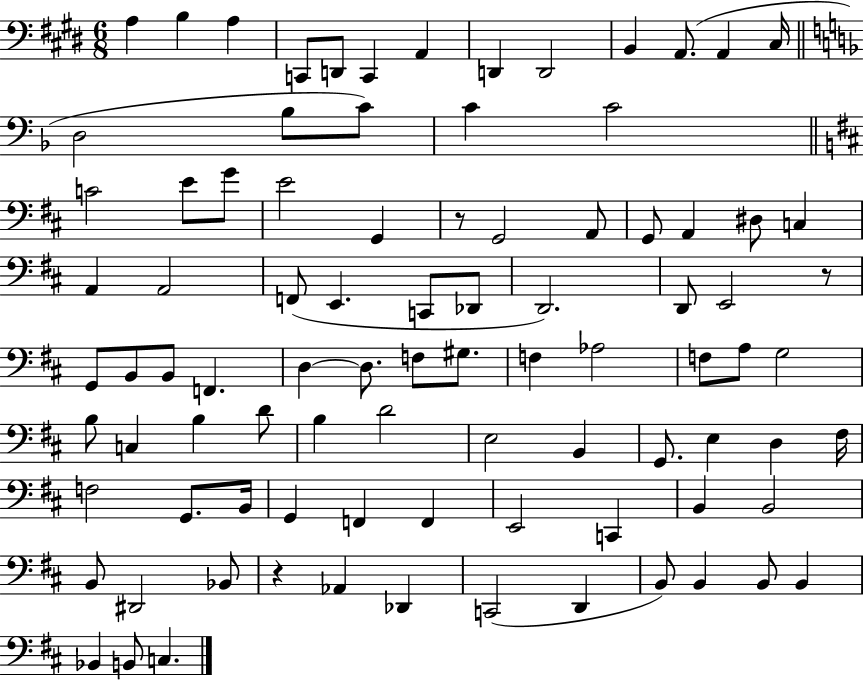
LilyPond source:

{
  \clef bass
  \numericTimeSignature
  \time 6/8
  \key e \major
  a4 b4 a4 | c,8 d,8 c,4 a,4 | d,4 d,2 | b,4 a,8.( a,4 cis16 | \break \bar "||" \break \key d \minor d2 bes8 c'8) | c'4 c'2 | \bar "||" \break \key d \major c'2 e'8 g'8 | e'2 g,4 | r8 g,2 a,8 | g,8 a,4 dis8 c4 | \break a,4 a,2 | f,8( e,4. c,8 des,8 | d,2.) | d,8 e,2 r8 | \break g,8 b,8 b,8 f,4. | d4~ d8. f8 gis8. | f4 aes2 | f8 a8 g2 | \break b8 c4 b4 d'8 | b4 d'2 | e2 b,4 | g,8. e4 d4 fis16 | \break f2 g,8. b,16 | g,4 f,4 f,4 | e,2 c,4 | b,4 b,2 | \break b,8 dis,2 bes,8 | r4 aes,4 des,4 | c,2( d,4 | b,8) b,4 b,8 b,4 | \break bes,4 b,8 c4. | \bar "|."
}